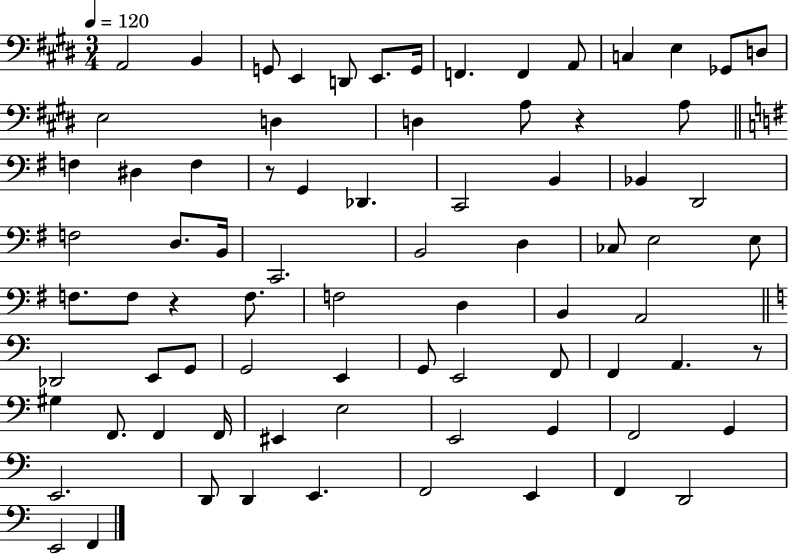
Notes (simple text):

A2/h B2/q G2/e E2/q D2/e E2/e. G2/s F2/q. F2/q A2/e C3/q E3/q Gb2/e D3/e E3/h D3/q D3/q A3/e R/q A3/e F3/q D#3/q F3/q R/e G2/q Db2/q. C2/h B2/q Bb2/q D2/h F3/h D3/e. B2/s C2/h. B2/h D3/q Cb3/e E3/h E3/e F3/e. F3/e R/q F3/e. F3/h D3/q B2/q A2/h Db2/h E2/e G2/e G2/h E2/q G2/e E2/h F2/e F2/q A2/q. R/e G#3/q F2/e. F2/q F2/s E#2/q E3/h E2/h G2/q F2/h G2/q E2/h. D2/e D2/q E2/q. F2/h E2/q F2/q D2/h E2/h F2/q